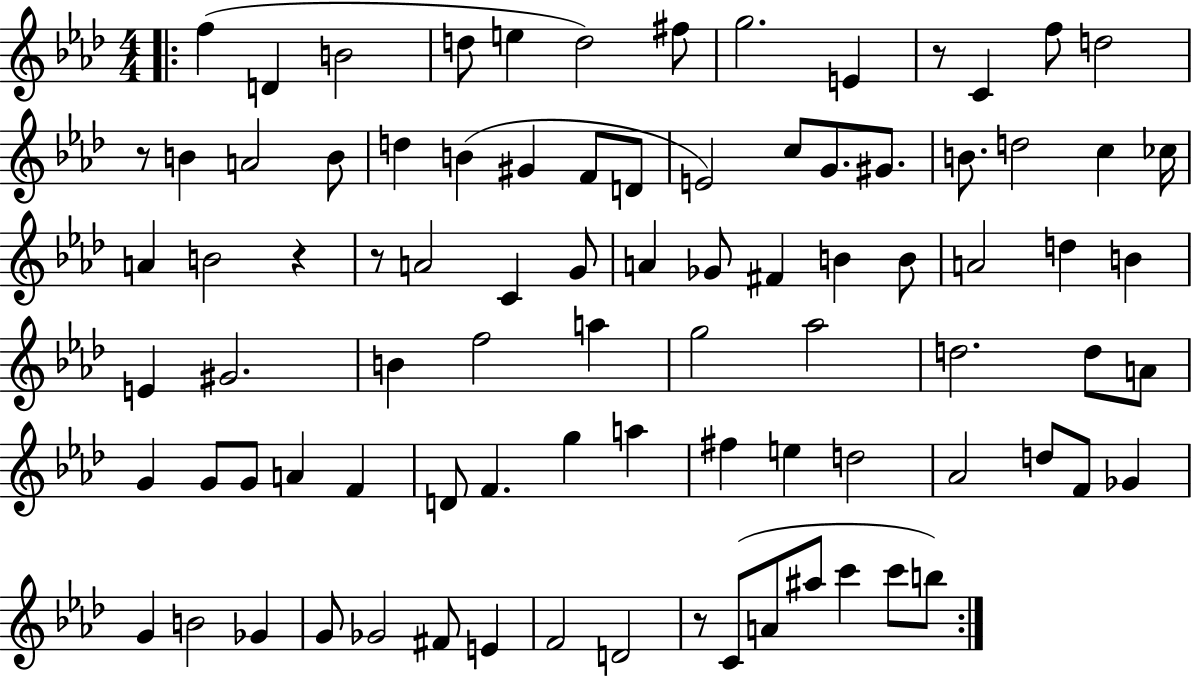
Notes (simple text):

F5/q D4/q B4/h D5/e E5/q D5/h F#5/e G5/h. E4/q R/e C4/q F5/e D5/h R/e B4/q A4/h B4/e D5/q B4/q G#4/q F4/e D4/e E4/h C5/e G4/e. G#4/e. B4/e. D5/h C5/q Cb5/s A4/q B4/h R/q R/e A4/h C4/q G4/e A4/q Gb4/e F#4/q B4/q B4/e A4/h D5/q B4/q E4/q G#4/h. B4/q F5/h A5/q G5/h Ab5/h D5/h. D5/e A4/e G4/q G4/e G4/e A4/q F4/q D4/e F4/q. G5/q A5/q F#5/q E5/q D5/h Ab4/h D5/e F4/e Gb4/q G4/q B4/h Gb4/q G4/e Gb4/h F#4/e E4/q F4/h D4/h R/e C4/e A4/e A#5/e C6/q C6/e B5/e